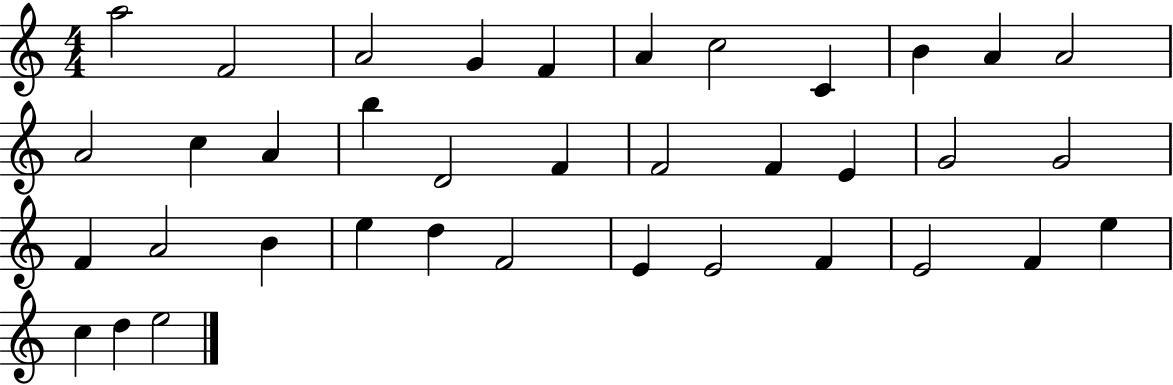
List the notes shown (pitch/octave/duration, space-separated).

A5/h F4/h A4/h G4/q F4/q A4/q C5/h C4/q B4/q A4/q A4/h A4/h C5/q A4/q B5/q D4/h F4/q F4/h F4/q E4/q G4/h G4/h F4/q A4/h B4/q E5/q D5/q F4/h E4/q E4/h F4/q E4/h F4/q E5/q C5/q D5/q E5/h